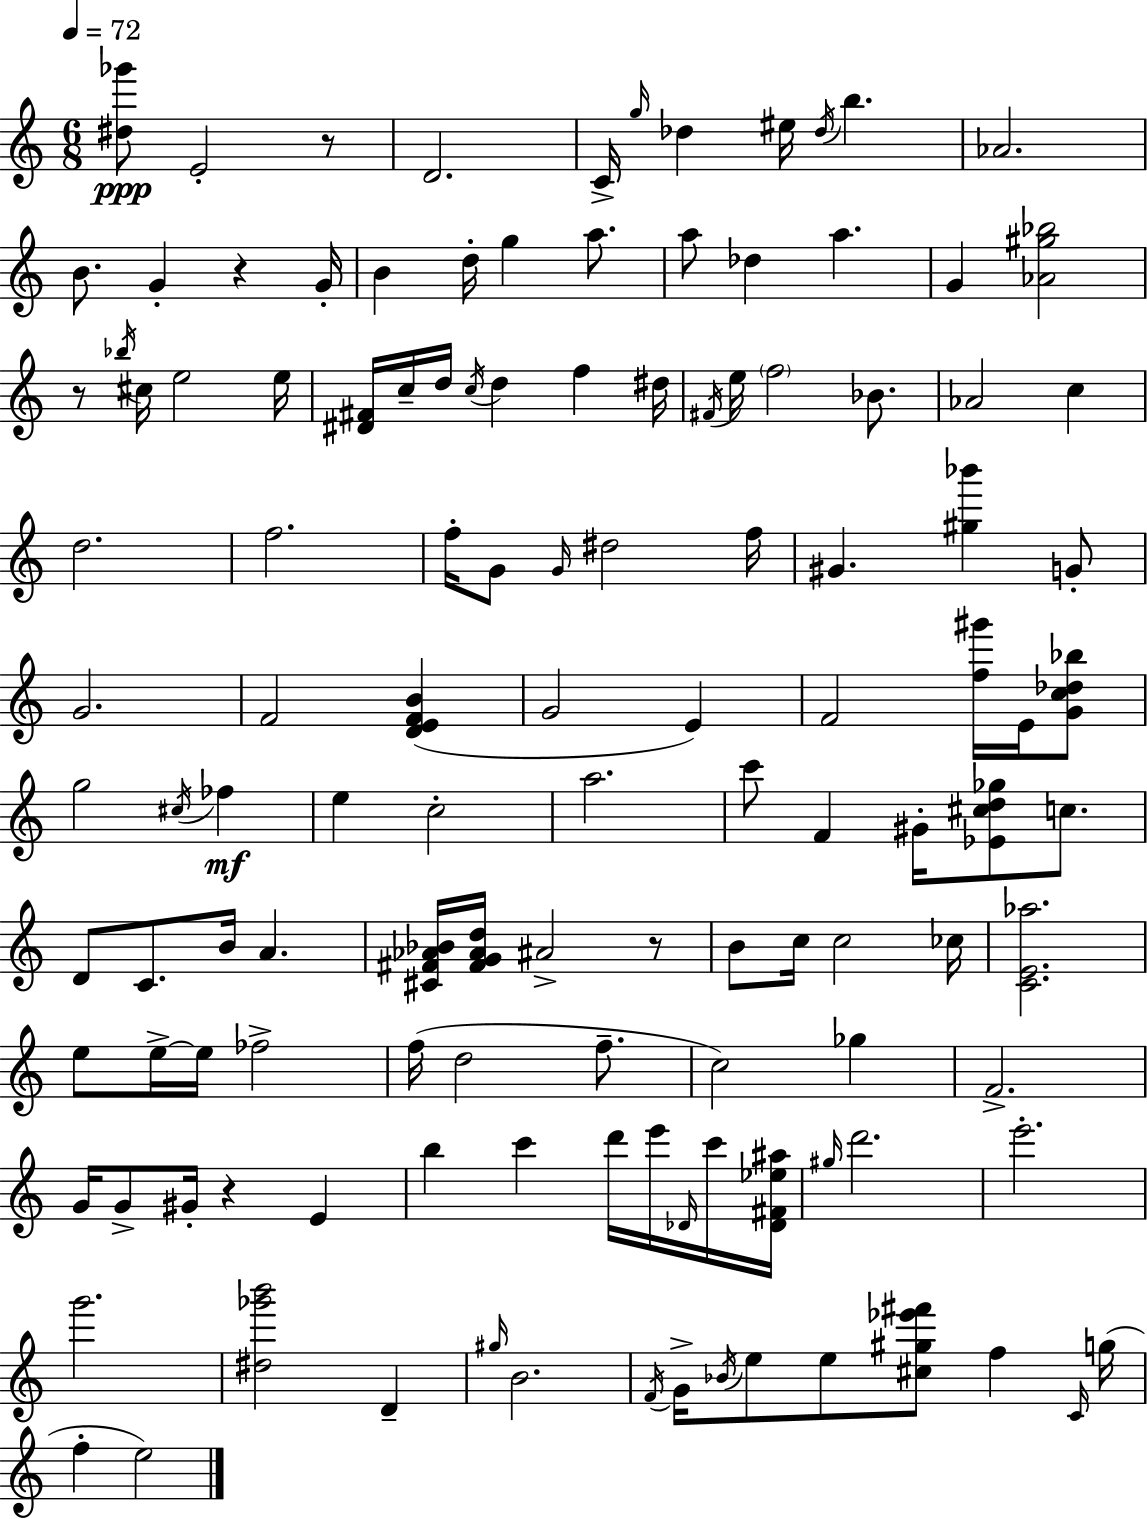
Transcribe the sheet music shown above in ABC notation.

X:1
T:
M:6/8
L:1/8
Q:1/4=72
K:Am
!ppp![^d_g'] .E4 z | D6 | !accent!C/2 {g/2} _d2 ^e/2 {/_d/2} b3 | _A6 |
B3/2 .G2 z2 .G/2 | B2 .d/2 g2 a3/2 | a _d2 a3 | G2 [_A^g_b]4 |
z {/_b/2} ^c/2 e4 e/2 | [^D^F]/2 !tenuto!c/2 =d/2 {/c/2} =d2 =f2 ^d/2 | {/^F/2} e/2 =f4 _B3/2 | _A4 c2 |
d6 | f6 | .f/2 G {G/2} ^d4 f/2 | ^G3 [^g_b']2 .=G |
G6 | F4 ([DEFB]2 | G4 E2) | F4 [f^g']/2 E/2 [=Gc_d_b] |
g4 {/^c/2} !mf!_f2 | e2 .c4 | a6 | c' F2 .^G/2 [_E^cd_g] =c3/2 |
D C3/2 B/2 A3 | [^C^F_A_B]/2 [^FG_Ad]/2 !accent!^A4 z | B c/2 c4 _c/2 | [CE_a]6 |
e !accent!e/2- e/2 !accent!_f4 | (f/2 d4 !tenuto!f3/2 | c4) _g2 | !accent!F6 |
G/2 !accent!G .^G/2 z2 E2 | b2 c'2 d'/2 e'/2 {_D/2} c'/2 [_D^F_e^a]/2 | {^g/2} d'6 | .e'6 |
g'6 | [^d_g'b']4 !tenuto!=D2 | {^g/2} B6 | {/F/2} !accent!G/2 {/_B/2} e e [^c^g_e'^f'] =f2 {=C/2} (=g/2 |
.f2 e4) |]